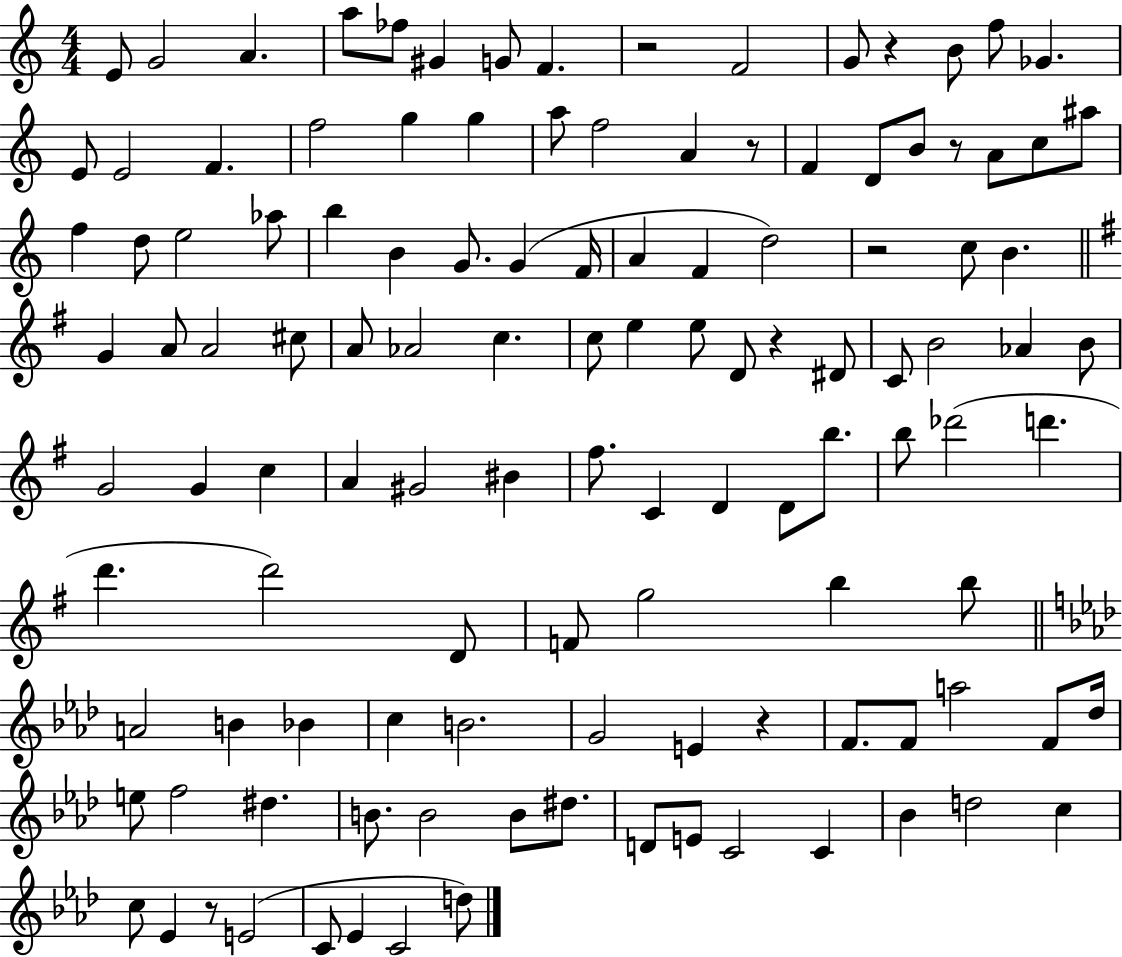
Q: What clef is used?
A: treble